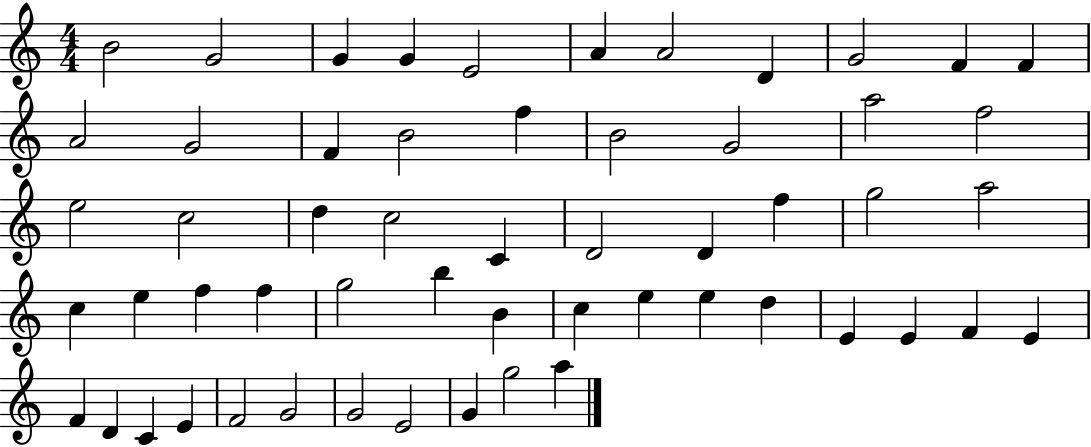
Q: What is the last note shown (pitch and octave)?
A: A5